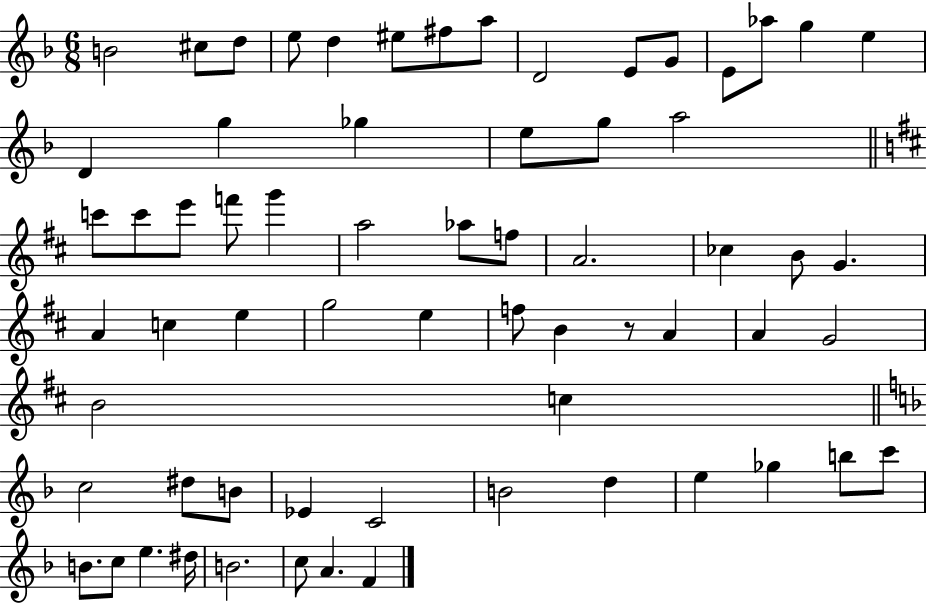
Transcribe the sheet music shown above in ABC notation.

X:1
T:
M:6/8
L:1/8
K:F
=B4 ^c d | e d2 ^e ^f a | D4 E G | E _a g2 e2 |
D2 g2 _g2 | e g a4 ||
K:D
=c' =c' e' =f' g'2 | a4 _a =f | A6 | _c2 B G3 |
A2 =c2 e2 | g4 e2 | =f B2 z A2 | A2 G4 |
B4 =c2 ||
K:F
c4 ^d =B | _E2 C4 | =B4 d2 | e2 _g2 =b c' |
=B3/2 c e3 ^d/2 | =B6 | c A3 F2 |]